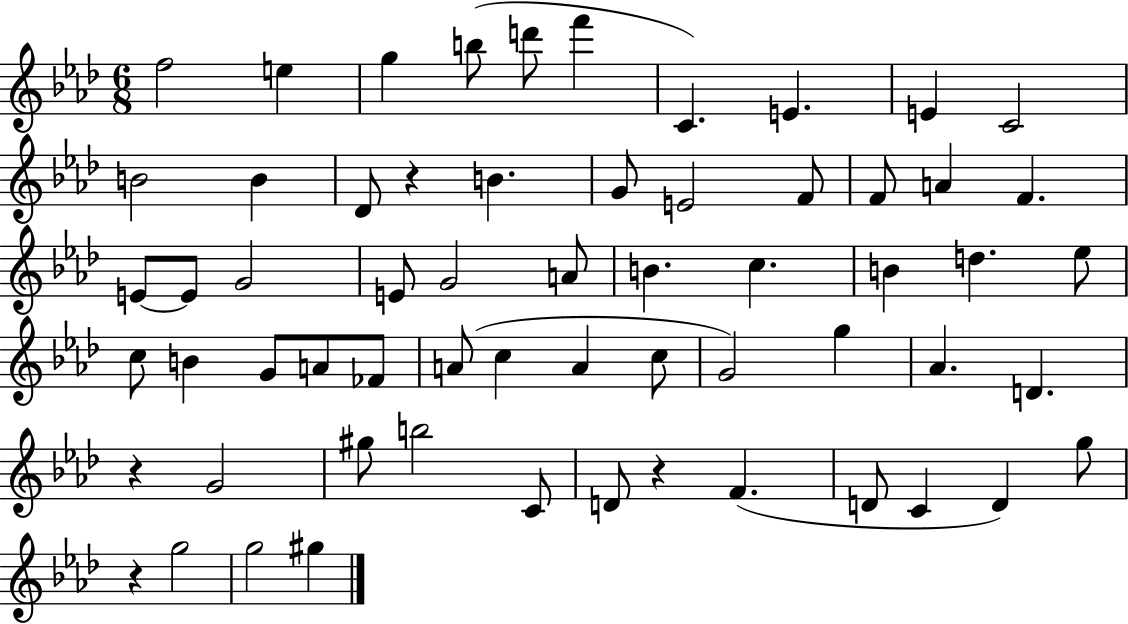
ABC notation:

X:1
T:
M:6/8
L:1/8
K:Ab
f4 =e2 | g2 (=b =d' f'2 | C3) =E3 | =E2 C4 |
=B4 =B2 | D z2 =B3 | G =E4 F | F =A2 F3 |
=E- =E G4 | =E G4 =A | =B3 c3 | =B2 =d3 e |
c =B2 G =A _F | (=A c2 =A2 c | G4) g2 | A3 =D3 |
z2 G4 | ^g =b4 C | =D z2 (F3 | =D C2 =D2) g |
z2 g4 | g4 ^g2 |]